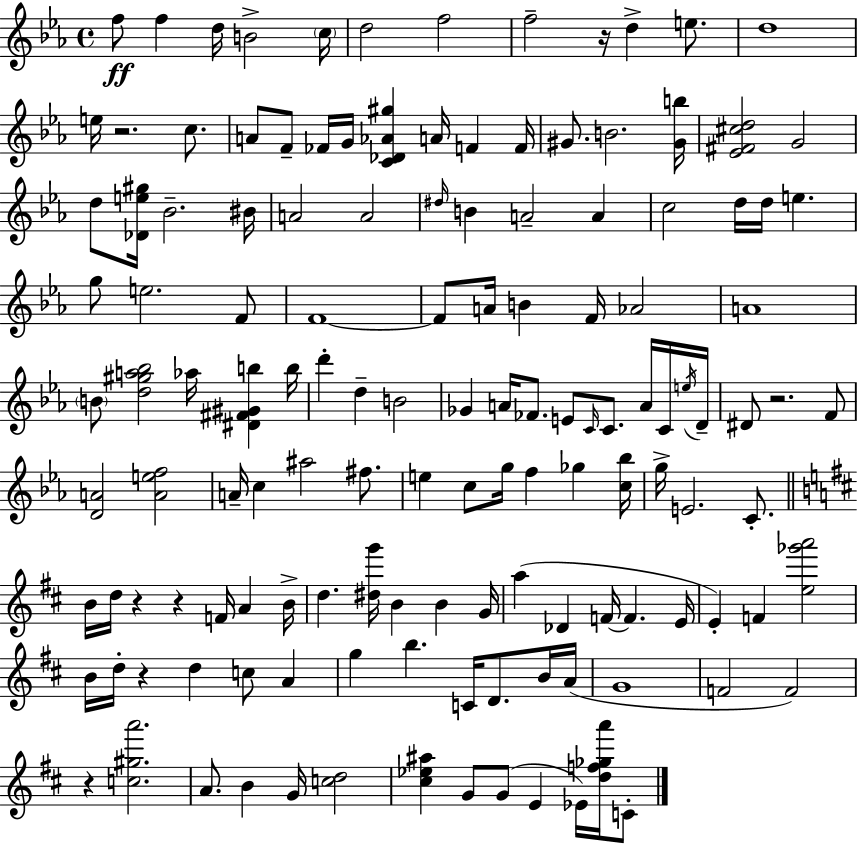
{
  \clef treble
  \time 4/4
  \defaultTimeSignature
  \key c \minor
  f''8\ff f''4 d''16 b'2-> \parenthesize c''16 | d''2 f''2 | f''2-- r16 d''4-> e''8. | d''1 | \break e''16 r2. c''8. | a'8 f'8-- fes'16 g'16 <c' des' aes' gis''>4 a'16 f'4 f'16 | gis'8. b'2. <gis' b''>16 | <ees' fis' cis'' d''>2 g'2 | \break d''8 <des' e'' gis''>16 bes'2.-- bis'16 | a'2 a'2 | \grace { dis''16 } b'4 a'2-- a'4 | c''2 d''16 d''16 e''4. | \break g''8 e''2. f'8 | f'1~ | f'8 a'16 b'4 f'16 aes'2 | a'1 | \break \parenthesize b'8 <d'' gis'' a'' bes''>2 aes''16 <dis' fis' gis' b''>4 b''16 | d'''4-. d''4-- b'2 | ges'4 a'16 fes'8. e'8 \grace { c'16 } c'8. a'16 c'16 \acciaccatura { e''16 } d'16-- | dis'8 r2. f'8 | \break <d' a'>2 <a' e'' f''>2 | a'16-- c''4 ais''2 fis''8. | e''4 c''8 g''16 f''4 ges''4 <c'' bes''>16 | g''16-> e'2. c'8.-. | \break \bar "||" \break \key b \minor b'16 d''16 r4 r4 f'16 a'4 b'16-> | d''4. <dis'' g'''>16 b'4 b'4 g'16 | a''4( des'4 f'16~ f'4. e'16 | e'4-.) f'4 <e'' ges''' a'''>2 | \break b'16 d''16-. r4 d''4 c''8 a'4 | g''4 b''4. c'16 d'8. b'16 a'16( | g'1 | f'2 f'2) | \break r4 <c'' gis'' a'''>2. | a'8. b'4 g'16 <c'' d''>2 | <cis'' ees'' ais''>4 g'8 g'8( e'4 ees'16) <d'' f'' ges'' a'''>16 c'8-. | \bar "|."
}